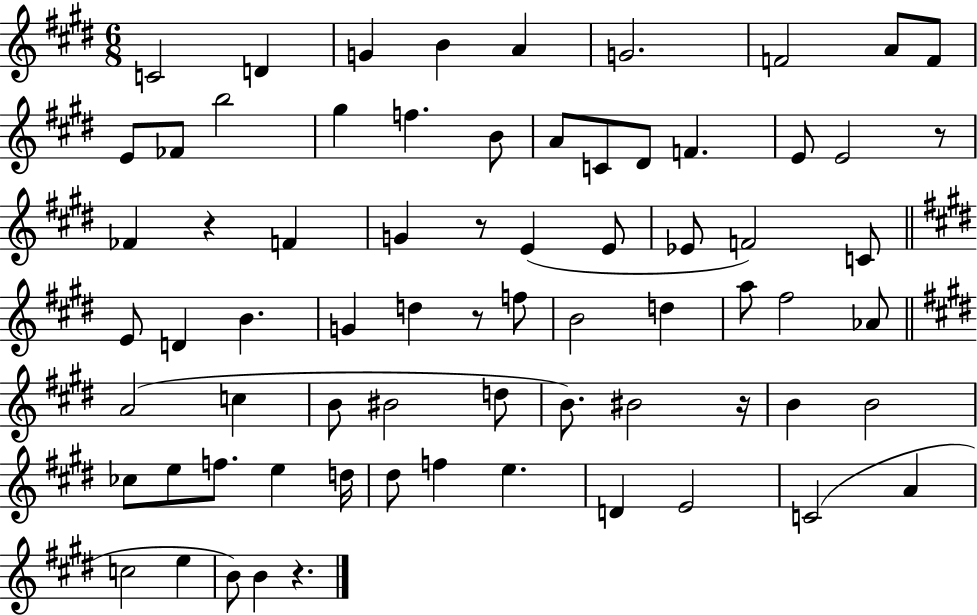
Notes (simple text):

C4/h D4/q G4/q B4/q A4/q G4/h. F4/h A4/e F4/e E4/e Fb4/e B5/h G#5/q F5/q. B4/e A4/e C4/e D#4/e F4/q. E4/e E4/h R/e Fb4/q R/q F4/q G4/q R/e E4/q E4/e Eb4/e F4/h C4/e E4/e D4/q B4/q. G4/q D5/q R/e F5/e B4/h D5/q A5/e F#5/h Ab4/e A4/h C5/q B4/e B#4/h D5/e B4/e. B#4/h R/s B4/q B4/h Cb5/e E5/e F5/e. E5/q D5/s D#5/e F5/q E5/q. D4/q E4/h C4/h A4/q C5/h E5/q B4/e B4/q R/q.